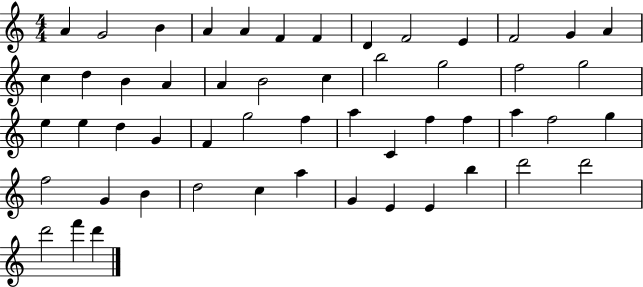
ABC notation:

X:1
T:
M:4/4
L:1/8
K:C
A2 G4 B2 | A2 A2 F2 F2 | D2 F4 E2 | F4 G2 A2 |
c2 d2 B2 A2 | A2 B4 c2 | b4 g4 | f4 g4 |
e2 e2 d2 G2 | F2 g4 f2 | a2 C2 f2 f2 | a2 f4 g2 |
f4 G2 B2 | d4 c2 a2 | G2 E2 E2 b2 | d'4 d'4 |
d'4 f'2 d'2 |]